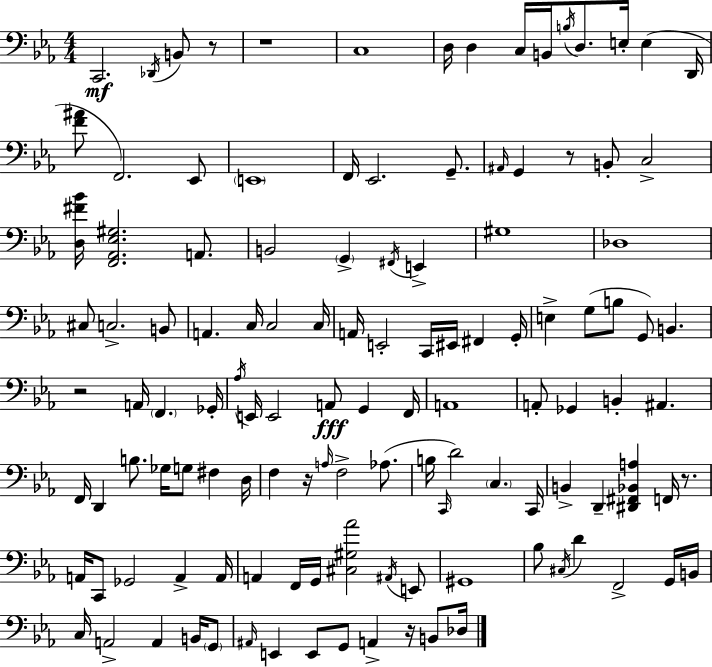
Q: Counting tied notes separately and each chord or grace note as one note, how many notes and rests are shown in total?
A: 122